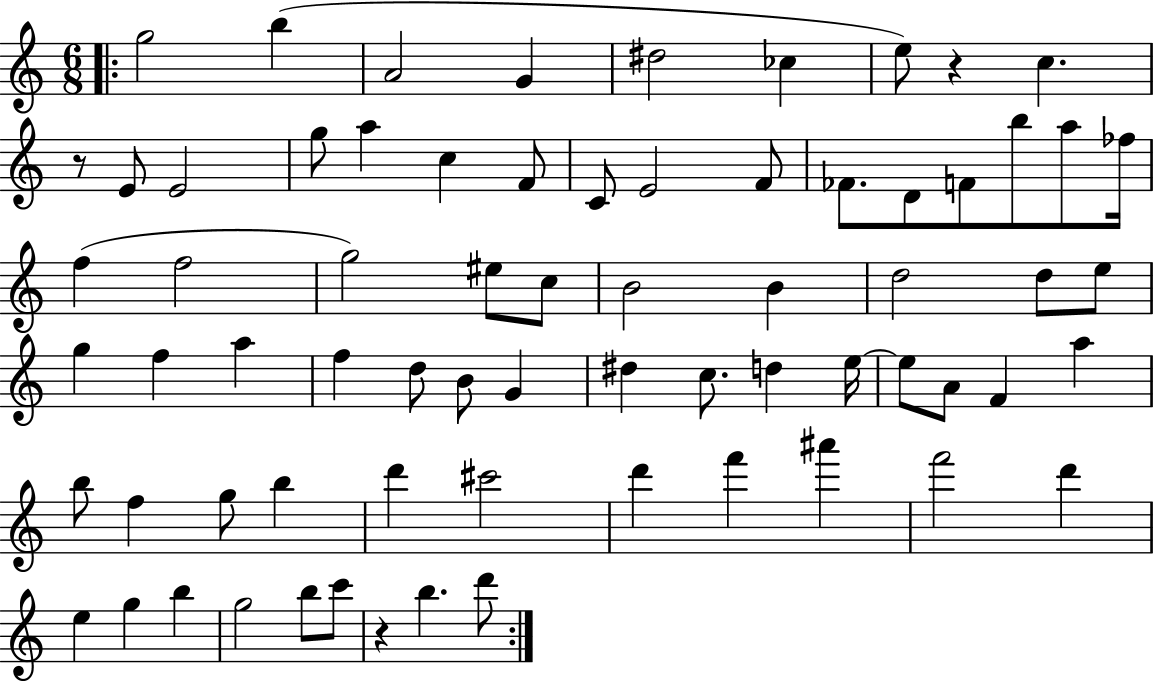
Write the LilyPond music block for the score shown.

{
  \clef treble
  \numericTimeSignature
  \time 6/8
  \key c \major
  \repeat volta 2 { \bar ".|:" g''2 b''4( | a'2 g'4 | dis''2 ces''4 | e''8) r4 c''4. | \break r8 e'8 e'2 | g''8 a''4 c''4 f'8 | c'8 e'2 f'8 | fes'8. d'8 f'8 b''8 a''8 fes''16 | \break f''4( f''2 | g''2) eis''8 c''8 | b'2 b'4 | d''2 d''8 e''8 | \break g''4 f''4 a''4 | f''4 d''8 b'8 g'4 | dis''4 c''8. d''4 e''16~ | e''8 a'8 f'4 a''4 | \break b''8 f''4 g''8 b''4 | d'''4 cis'''2 | d'''4 f'''4 ais'''4 | f'''2 d'''4 | \break e''4 g''4 b''4 | g''2 b''8 c'''8 | r4 b''4. d'''8 | }
}